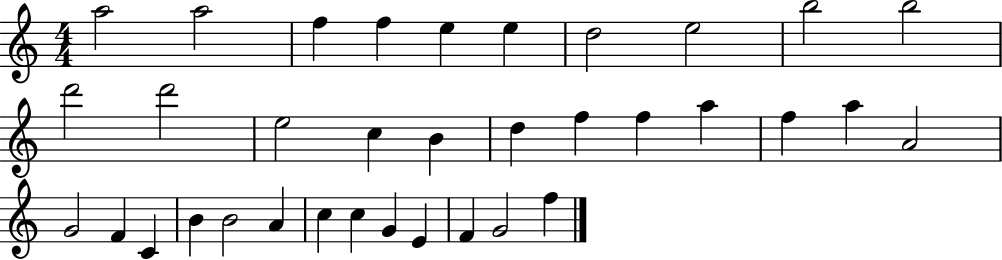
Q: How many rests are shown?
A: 0